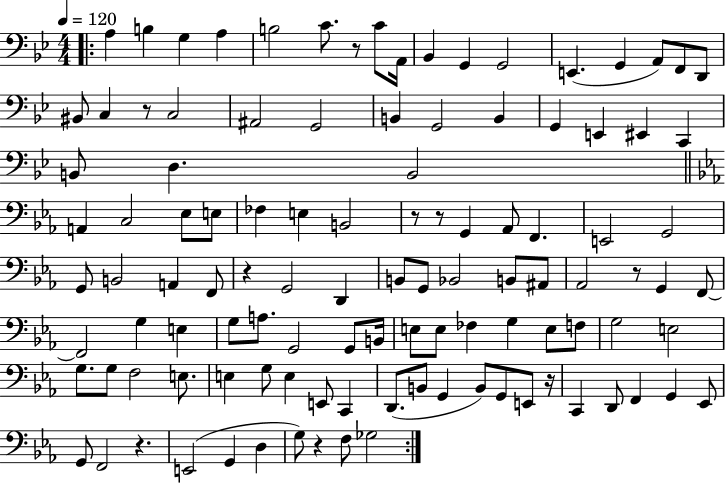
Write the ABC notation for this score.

X:1
T:
M:4/4
L:1/8
Q:1/4=120
K:Bb clef=bass
|: A,2 =B,2 G,2 A,2 | =B,4 C3/2 z C A,,/2 | B,,2 G,,2 G,,4 | (=E,,3 G,,2 A,,) F,, D,, |
^B,, C,2 z C,4 | ^A,,4 G,,4 | =B,,2 G,,4 =B,,2 | G,,2 =E,,2 ^E,,2 C,,2 |
=B,, D,3 =B,,4 ||
K:Cm clef=bass
=A,,2 C,4 E, =E, | _F,2 =E,2 =B,,4 | z z G,,2 A,, F,,3 | =E,,4 G,,4 |
G,, =B,,4 =A,,2 F,, | z2 G,,4 D,,2 | =B,, G,, _B,,4 =B,, ^A,, | A,,4 z G,,2 F,,- |
F,,4 G,2 =E,2 | G, =A,3/2 G,,4 G,, =B,,/2 | =E, =E, _F,2 G,2 =E, =F, | G,4 =E,4 |
G,3/2 G, F,4 =E,3/2 | =E,2 G, =E,2 =E,, C,,2 | (D,,3/2 =B,, G,,2 =B,,) G,, =E,, z/2 | C,,2 D,, F,,2 G,,2 E,, |
G,, F,,4 z3 | (=E,,4 G,,2 D,2 | G,) z2 F, _G,4 :|